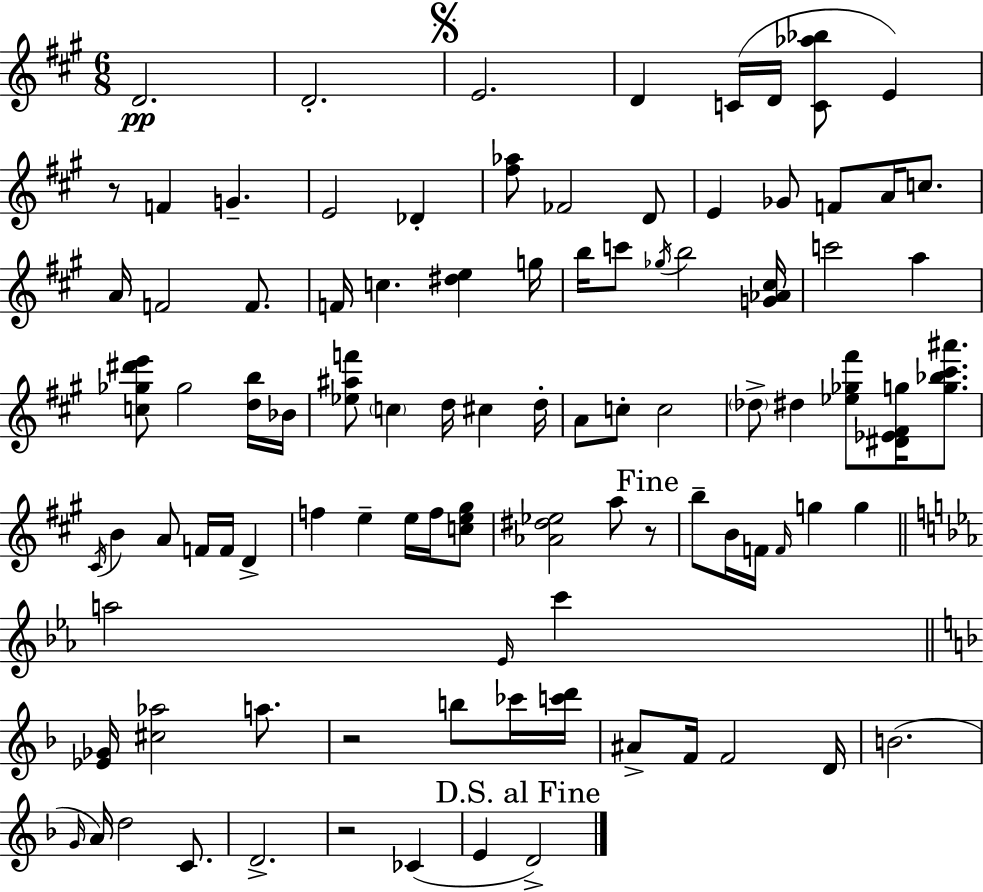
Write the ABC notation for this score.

X:1
T:
M:6/8
L:1/8
K:A
!pp!D6 | .D6 !segno!| E6 | D2 (=C/2 D/2 [=C_a_b] E2) |
z =F2 !tenuto!=G3 | E4 ._D2 | [f_a] _F4 D | E2 _G =F A/2 =c3/2 |
A/2 =F4 =F3/2 | =F/2 =c3 [^de]2 =g/2 | b/2 =c' {/_g/2} b4 [=G_A^c]/2 | =c'4 a2 |
[=c_g^d'e'] _g4 [=db]/2 _B/2 | [_e^a=f'] =c2 d/2 ^c2 .d/2 | A .=c =c4 | !accent!_d ^d2 [_e_gf'] [^D_EF=g]/2 [=g_bc'^a']3/2 |
{/C/2} B2 A =F/2 =F/2 !accent!D2 | =f2 !tenuto!e2 e/2 =f/2 [=ceg] | [_A^d_e]4 =a z "^Fine"| !tenuto!b B/2 =F/2 {=F/2} =g2 =g2 ||
K:Cm
=a4 {E/2} c'2 ||
K:Dm
[_E_G]/2 [^c_a]4 =a3/2 | z4 =b _c'/2 [=c'd']/2 | !accent!^A F/2 F4 D/2 | (=B6 |
{G/2} A/2) d4 C3/2 | !accent!D6 | z4 (_C2 | E2 !accent!D4) "^D.S. al Fine"|]